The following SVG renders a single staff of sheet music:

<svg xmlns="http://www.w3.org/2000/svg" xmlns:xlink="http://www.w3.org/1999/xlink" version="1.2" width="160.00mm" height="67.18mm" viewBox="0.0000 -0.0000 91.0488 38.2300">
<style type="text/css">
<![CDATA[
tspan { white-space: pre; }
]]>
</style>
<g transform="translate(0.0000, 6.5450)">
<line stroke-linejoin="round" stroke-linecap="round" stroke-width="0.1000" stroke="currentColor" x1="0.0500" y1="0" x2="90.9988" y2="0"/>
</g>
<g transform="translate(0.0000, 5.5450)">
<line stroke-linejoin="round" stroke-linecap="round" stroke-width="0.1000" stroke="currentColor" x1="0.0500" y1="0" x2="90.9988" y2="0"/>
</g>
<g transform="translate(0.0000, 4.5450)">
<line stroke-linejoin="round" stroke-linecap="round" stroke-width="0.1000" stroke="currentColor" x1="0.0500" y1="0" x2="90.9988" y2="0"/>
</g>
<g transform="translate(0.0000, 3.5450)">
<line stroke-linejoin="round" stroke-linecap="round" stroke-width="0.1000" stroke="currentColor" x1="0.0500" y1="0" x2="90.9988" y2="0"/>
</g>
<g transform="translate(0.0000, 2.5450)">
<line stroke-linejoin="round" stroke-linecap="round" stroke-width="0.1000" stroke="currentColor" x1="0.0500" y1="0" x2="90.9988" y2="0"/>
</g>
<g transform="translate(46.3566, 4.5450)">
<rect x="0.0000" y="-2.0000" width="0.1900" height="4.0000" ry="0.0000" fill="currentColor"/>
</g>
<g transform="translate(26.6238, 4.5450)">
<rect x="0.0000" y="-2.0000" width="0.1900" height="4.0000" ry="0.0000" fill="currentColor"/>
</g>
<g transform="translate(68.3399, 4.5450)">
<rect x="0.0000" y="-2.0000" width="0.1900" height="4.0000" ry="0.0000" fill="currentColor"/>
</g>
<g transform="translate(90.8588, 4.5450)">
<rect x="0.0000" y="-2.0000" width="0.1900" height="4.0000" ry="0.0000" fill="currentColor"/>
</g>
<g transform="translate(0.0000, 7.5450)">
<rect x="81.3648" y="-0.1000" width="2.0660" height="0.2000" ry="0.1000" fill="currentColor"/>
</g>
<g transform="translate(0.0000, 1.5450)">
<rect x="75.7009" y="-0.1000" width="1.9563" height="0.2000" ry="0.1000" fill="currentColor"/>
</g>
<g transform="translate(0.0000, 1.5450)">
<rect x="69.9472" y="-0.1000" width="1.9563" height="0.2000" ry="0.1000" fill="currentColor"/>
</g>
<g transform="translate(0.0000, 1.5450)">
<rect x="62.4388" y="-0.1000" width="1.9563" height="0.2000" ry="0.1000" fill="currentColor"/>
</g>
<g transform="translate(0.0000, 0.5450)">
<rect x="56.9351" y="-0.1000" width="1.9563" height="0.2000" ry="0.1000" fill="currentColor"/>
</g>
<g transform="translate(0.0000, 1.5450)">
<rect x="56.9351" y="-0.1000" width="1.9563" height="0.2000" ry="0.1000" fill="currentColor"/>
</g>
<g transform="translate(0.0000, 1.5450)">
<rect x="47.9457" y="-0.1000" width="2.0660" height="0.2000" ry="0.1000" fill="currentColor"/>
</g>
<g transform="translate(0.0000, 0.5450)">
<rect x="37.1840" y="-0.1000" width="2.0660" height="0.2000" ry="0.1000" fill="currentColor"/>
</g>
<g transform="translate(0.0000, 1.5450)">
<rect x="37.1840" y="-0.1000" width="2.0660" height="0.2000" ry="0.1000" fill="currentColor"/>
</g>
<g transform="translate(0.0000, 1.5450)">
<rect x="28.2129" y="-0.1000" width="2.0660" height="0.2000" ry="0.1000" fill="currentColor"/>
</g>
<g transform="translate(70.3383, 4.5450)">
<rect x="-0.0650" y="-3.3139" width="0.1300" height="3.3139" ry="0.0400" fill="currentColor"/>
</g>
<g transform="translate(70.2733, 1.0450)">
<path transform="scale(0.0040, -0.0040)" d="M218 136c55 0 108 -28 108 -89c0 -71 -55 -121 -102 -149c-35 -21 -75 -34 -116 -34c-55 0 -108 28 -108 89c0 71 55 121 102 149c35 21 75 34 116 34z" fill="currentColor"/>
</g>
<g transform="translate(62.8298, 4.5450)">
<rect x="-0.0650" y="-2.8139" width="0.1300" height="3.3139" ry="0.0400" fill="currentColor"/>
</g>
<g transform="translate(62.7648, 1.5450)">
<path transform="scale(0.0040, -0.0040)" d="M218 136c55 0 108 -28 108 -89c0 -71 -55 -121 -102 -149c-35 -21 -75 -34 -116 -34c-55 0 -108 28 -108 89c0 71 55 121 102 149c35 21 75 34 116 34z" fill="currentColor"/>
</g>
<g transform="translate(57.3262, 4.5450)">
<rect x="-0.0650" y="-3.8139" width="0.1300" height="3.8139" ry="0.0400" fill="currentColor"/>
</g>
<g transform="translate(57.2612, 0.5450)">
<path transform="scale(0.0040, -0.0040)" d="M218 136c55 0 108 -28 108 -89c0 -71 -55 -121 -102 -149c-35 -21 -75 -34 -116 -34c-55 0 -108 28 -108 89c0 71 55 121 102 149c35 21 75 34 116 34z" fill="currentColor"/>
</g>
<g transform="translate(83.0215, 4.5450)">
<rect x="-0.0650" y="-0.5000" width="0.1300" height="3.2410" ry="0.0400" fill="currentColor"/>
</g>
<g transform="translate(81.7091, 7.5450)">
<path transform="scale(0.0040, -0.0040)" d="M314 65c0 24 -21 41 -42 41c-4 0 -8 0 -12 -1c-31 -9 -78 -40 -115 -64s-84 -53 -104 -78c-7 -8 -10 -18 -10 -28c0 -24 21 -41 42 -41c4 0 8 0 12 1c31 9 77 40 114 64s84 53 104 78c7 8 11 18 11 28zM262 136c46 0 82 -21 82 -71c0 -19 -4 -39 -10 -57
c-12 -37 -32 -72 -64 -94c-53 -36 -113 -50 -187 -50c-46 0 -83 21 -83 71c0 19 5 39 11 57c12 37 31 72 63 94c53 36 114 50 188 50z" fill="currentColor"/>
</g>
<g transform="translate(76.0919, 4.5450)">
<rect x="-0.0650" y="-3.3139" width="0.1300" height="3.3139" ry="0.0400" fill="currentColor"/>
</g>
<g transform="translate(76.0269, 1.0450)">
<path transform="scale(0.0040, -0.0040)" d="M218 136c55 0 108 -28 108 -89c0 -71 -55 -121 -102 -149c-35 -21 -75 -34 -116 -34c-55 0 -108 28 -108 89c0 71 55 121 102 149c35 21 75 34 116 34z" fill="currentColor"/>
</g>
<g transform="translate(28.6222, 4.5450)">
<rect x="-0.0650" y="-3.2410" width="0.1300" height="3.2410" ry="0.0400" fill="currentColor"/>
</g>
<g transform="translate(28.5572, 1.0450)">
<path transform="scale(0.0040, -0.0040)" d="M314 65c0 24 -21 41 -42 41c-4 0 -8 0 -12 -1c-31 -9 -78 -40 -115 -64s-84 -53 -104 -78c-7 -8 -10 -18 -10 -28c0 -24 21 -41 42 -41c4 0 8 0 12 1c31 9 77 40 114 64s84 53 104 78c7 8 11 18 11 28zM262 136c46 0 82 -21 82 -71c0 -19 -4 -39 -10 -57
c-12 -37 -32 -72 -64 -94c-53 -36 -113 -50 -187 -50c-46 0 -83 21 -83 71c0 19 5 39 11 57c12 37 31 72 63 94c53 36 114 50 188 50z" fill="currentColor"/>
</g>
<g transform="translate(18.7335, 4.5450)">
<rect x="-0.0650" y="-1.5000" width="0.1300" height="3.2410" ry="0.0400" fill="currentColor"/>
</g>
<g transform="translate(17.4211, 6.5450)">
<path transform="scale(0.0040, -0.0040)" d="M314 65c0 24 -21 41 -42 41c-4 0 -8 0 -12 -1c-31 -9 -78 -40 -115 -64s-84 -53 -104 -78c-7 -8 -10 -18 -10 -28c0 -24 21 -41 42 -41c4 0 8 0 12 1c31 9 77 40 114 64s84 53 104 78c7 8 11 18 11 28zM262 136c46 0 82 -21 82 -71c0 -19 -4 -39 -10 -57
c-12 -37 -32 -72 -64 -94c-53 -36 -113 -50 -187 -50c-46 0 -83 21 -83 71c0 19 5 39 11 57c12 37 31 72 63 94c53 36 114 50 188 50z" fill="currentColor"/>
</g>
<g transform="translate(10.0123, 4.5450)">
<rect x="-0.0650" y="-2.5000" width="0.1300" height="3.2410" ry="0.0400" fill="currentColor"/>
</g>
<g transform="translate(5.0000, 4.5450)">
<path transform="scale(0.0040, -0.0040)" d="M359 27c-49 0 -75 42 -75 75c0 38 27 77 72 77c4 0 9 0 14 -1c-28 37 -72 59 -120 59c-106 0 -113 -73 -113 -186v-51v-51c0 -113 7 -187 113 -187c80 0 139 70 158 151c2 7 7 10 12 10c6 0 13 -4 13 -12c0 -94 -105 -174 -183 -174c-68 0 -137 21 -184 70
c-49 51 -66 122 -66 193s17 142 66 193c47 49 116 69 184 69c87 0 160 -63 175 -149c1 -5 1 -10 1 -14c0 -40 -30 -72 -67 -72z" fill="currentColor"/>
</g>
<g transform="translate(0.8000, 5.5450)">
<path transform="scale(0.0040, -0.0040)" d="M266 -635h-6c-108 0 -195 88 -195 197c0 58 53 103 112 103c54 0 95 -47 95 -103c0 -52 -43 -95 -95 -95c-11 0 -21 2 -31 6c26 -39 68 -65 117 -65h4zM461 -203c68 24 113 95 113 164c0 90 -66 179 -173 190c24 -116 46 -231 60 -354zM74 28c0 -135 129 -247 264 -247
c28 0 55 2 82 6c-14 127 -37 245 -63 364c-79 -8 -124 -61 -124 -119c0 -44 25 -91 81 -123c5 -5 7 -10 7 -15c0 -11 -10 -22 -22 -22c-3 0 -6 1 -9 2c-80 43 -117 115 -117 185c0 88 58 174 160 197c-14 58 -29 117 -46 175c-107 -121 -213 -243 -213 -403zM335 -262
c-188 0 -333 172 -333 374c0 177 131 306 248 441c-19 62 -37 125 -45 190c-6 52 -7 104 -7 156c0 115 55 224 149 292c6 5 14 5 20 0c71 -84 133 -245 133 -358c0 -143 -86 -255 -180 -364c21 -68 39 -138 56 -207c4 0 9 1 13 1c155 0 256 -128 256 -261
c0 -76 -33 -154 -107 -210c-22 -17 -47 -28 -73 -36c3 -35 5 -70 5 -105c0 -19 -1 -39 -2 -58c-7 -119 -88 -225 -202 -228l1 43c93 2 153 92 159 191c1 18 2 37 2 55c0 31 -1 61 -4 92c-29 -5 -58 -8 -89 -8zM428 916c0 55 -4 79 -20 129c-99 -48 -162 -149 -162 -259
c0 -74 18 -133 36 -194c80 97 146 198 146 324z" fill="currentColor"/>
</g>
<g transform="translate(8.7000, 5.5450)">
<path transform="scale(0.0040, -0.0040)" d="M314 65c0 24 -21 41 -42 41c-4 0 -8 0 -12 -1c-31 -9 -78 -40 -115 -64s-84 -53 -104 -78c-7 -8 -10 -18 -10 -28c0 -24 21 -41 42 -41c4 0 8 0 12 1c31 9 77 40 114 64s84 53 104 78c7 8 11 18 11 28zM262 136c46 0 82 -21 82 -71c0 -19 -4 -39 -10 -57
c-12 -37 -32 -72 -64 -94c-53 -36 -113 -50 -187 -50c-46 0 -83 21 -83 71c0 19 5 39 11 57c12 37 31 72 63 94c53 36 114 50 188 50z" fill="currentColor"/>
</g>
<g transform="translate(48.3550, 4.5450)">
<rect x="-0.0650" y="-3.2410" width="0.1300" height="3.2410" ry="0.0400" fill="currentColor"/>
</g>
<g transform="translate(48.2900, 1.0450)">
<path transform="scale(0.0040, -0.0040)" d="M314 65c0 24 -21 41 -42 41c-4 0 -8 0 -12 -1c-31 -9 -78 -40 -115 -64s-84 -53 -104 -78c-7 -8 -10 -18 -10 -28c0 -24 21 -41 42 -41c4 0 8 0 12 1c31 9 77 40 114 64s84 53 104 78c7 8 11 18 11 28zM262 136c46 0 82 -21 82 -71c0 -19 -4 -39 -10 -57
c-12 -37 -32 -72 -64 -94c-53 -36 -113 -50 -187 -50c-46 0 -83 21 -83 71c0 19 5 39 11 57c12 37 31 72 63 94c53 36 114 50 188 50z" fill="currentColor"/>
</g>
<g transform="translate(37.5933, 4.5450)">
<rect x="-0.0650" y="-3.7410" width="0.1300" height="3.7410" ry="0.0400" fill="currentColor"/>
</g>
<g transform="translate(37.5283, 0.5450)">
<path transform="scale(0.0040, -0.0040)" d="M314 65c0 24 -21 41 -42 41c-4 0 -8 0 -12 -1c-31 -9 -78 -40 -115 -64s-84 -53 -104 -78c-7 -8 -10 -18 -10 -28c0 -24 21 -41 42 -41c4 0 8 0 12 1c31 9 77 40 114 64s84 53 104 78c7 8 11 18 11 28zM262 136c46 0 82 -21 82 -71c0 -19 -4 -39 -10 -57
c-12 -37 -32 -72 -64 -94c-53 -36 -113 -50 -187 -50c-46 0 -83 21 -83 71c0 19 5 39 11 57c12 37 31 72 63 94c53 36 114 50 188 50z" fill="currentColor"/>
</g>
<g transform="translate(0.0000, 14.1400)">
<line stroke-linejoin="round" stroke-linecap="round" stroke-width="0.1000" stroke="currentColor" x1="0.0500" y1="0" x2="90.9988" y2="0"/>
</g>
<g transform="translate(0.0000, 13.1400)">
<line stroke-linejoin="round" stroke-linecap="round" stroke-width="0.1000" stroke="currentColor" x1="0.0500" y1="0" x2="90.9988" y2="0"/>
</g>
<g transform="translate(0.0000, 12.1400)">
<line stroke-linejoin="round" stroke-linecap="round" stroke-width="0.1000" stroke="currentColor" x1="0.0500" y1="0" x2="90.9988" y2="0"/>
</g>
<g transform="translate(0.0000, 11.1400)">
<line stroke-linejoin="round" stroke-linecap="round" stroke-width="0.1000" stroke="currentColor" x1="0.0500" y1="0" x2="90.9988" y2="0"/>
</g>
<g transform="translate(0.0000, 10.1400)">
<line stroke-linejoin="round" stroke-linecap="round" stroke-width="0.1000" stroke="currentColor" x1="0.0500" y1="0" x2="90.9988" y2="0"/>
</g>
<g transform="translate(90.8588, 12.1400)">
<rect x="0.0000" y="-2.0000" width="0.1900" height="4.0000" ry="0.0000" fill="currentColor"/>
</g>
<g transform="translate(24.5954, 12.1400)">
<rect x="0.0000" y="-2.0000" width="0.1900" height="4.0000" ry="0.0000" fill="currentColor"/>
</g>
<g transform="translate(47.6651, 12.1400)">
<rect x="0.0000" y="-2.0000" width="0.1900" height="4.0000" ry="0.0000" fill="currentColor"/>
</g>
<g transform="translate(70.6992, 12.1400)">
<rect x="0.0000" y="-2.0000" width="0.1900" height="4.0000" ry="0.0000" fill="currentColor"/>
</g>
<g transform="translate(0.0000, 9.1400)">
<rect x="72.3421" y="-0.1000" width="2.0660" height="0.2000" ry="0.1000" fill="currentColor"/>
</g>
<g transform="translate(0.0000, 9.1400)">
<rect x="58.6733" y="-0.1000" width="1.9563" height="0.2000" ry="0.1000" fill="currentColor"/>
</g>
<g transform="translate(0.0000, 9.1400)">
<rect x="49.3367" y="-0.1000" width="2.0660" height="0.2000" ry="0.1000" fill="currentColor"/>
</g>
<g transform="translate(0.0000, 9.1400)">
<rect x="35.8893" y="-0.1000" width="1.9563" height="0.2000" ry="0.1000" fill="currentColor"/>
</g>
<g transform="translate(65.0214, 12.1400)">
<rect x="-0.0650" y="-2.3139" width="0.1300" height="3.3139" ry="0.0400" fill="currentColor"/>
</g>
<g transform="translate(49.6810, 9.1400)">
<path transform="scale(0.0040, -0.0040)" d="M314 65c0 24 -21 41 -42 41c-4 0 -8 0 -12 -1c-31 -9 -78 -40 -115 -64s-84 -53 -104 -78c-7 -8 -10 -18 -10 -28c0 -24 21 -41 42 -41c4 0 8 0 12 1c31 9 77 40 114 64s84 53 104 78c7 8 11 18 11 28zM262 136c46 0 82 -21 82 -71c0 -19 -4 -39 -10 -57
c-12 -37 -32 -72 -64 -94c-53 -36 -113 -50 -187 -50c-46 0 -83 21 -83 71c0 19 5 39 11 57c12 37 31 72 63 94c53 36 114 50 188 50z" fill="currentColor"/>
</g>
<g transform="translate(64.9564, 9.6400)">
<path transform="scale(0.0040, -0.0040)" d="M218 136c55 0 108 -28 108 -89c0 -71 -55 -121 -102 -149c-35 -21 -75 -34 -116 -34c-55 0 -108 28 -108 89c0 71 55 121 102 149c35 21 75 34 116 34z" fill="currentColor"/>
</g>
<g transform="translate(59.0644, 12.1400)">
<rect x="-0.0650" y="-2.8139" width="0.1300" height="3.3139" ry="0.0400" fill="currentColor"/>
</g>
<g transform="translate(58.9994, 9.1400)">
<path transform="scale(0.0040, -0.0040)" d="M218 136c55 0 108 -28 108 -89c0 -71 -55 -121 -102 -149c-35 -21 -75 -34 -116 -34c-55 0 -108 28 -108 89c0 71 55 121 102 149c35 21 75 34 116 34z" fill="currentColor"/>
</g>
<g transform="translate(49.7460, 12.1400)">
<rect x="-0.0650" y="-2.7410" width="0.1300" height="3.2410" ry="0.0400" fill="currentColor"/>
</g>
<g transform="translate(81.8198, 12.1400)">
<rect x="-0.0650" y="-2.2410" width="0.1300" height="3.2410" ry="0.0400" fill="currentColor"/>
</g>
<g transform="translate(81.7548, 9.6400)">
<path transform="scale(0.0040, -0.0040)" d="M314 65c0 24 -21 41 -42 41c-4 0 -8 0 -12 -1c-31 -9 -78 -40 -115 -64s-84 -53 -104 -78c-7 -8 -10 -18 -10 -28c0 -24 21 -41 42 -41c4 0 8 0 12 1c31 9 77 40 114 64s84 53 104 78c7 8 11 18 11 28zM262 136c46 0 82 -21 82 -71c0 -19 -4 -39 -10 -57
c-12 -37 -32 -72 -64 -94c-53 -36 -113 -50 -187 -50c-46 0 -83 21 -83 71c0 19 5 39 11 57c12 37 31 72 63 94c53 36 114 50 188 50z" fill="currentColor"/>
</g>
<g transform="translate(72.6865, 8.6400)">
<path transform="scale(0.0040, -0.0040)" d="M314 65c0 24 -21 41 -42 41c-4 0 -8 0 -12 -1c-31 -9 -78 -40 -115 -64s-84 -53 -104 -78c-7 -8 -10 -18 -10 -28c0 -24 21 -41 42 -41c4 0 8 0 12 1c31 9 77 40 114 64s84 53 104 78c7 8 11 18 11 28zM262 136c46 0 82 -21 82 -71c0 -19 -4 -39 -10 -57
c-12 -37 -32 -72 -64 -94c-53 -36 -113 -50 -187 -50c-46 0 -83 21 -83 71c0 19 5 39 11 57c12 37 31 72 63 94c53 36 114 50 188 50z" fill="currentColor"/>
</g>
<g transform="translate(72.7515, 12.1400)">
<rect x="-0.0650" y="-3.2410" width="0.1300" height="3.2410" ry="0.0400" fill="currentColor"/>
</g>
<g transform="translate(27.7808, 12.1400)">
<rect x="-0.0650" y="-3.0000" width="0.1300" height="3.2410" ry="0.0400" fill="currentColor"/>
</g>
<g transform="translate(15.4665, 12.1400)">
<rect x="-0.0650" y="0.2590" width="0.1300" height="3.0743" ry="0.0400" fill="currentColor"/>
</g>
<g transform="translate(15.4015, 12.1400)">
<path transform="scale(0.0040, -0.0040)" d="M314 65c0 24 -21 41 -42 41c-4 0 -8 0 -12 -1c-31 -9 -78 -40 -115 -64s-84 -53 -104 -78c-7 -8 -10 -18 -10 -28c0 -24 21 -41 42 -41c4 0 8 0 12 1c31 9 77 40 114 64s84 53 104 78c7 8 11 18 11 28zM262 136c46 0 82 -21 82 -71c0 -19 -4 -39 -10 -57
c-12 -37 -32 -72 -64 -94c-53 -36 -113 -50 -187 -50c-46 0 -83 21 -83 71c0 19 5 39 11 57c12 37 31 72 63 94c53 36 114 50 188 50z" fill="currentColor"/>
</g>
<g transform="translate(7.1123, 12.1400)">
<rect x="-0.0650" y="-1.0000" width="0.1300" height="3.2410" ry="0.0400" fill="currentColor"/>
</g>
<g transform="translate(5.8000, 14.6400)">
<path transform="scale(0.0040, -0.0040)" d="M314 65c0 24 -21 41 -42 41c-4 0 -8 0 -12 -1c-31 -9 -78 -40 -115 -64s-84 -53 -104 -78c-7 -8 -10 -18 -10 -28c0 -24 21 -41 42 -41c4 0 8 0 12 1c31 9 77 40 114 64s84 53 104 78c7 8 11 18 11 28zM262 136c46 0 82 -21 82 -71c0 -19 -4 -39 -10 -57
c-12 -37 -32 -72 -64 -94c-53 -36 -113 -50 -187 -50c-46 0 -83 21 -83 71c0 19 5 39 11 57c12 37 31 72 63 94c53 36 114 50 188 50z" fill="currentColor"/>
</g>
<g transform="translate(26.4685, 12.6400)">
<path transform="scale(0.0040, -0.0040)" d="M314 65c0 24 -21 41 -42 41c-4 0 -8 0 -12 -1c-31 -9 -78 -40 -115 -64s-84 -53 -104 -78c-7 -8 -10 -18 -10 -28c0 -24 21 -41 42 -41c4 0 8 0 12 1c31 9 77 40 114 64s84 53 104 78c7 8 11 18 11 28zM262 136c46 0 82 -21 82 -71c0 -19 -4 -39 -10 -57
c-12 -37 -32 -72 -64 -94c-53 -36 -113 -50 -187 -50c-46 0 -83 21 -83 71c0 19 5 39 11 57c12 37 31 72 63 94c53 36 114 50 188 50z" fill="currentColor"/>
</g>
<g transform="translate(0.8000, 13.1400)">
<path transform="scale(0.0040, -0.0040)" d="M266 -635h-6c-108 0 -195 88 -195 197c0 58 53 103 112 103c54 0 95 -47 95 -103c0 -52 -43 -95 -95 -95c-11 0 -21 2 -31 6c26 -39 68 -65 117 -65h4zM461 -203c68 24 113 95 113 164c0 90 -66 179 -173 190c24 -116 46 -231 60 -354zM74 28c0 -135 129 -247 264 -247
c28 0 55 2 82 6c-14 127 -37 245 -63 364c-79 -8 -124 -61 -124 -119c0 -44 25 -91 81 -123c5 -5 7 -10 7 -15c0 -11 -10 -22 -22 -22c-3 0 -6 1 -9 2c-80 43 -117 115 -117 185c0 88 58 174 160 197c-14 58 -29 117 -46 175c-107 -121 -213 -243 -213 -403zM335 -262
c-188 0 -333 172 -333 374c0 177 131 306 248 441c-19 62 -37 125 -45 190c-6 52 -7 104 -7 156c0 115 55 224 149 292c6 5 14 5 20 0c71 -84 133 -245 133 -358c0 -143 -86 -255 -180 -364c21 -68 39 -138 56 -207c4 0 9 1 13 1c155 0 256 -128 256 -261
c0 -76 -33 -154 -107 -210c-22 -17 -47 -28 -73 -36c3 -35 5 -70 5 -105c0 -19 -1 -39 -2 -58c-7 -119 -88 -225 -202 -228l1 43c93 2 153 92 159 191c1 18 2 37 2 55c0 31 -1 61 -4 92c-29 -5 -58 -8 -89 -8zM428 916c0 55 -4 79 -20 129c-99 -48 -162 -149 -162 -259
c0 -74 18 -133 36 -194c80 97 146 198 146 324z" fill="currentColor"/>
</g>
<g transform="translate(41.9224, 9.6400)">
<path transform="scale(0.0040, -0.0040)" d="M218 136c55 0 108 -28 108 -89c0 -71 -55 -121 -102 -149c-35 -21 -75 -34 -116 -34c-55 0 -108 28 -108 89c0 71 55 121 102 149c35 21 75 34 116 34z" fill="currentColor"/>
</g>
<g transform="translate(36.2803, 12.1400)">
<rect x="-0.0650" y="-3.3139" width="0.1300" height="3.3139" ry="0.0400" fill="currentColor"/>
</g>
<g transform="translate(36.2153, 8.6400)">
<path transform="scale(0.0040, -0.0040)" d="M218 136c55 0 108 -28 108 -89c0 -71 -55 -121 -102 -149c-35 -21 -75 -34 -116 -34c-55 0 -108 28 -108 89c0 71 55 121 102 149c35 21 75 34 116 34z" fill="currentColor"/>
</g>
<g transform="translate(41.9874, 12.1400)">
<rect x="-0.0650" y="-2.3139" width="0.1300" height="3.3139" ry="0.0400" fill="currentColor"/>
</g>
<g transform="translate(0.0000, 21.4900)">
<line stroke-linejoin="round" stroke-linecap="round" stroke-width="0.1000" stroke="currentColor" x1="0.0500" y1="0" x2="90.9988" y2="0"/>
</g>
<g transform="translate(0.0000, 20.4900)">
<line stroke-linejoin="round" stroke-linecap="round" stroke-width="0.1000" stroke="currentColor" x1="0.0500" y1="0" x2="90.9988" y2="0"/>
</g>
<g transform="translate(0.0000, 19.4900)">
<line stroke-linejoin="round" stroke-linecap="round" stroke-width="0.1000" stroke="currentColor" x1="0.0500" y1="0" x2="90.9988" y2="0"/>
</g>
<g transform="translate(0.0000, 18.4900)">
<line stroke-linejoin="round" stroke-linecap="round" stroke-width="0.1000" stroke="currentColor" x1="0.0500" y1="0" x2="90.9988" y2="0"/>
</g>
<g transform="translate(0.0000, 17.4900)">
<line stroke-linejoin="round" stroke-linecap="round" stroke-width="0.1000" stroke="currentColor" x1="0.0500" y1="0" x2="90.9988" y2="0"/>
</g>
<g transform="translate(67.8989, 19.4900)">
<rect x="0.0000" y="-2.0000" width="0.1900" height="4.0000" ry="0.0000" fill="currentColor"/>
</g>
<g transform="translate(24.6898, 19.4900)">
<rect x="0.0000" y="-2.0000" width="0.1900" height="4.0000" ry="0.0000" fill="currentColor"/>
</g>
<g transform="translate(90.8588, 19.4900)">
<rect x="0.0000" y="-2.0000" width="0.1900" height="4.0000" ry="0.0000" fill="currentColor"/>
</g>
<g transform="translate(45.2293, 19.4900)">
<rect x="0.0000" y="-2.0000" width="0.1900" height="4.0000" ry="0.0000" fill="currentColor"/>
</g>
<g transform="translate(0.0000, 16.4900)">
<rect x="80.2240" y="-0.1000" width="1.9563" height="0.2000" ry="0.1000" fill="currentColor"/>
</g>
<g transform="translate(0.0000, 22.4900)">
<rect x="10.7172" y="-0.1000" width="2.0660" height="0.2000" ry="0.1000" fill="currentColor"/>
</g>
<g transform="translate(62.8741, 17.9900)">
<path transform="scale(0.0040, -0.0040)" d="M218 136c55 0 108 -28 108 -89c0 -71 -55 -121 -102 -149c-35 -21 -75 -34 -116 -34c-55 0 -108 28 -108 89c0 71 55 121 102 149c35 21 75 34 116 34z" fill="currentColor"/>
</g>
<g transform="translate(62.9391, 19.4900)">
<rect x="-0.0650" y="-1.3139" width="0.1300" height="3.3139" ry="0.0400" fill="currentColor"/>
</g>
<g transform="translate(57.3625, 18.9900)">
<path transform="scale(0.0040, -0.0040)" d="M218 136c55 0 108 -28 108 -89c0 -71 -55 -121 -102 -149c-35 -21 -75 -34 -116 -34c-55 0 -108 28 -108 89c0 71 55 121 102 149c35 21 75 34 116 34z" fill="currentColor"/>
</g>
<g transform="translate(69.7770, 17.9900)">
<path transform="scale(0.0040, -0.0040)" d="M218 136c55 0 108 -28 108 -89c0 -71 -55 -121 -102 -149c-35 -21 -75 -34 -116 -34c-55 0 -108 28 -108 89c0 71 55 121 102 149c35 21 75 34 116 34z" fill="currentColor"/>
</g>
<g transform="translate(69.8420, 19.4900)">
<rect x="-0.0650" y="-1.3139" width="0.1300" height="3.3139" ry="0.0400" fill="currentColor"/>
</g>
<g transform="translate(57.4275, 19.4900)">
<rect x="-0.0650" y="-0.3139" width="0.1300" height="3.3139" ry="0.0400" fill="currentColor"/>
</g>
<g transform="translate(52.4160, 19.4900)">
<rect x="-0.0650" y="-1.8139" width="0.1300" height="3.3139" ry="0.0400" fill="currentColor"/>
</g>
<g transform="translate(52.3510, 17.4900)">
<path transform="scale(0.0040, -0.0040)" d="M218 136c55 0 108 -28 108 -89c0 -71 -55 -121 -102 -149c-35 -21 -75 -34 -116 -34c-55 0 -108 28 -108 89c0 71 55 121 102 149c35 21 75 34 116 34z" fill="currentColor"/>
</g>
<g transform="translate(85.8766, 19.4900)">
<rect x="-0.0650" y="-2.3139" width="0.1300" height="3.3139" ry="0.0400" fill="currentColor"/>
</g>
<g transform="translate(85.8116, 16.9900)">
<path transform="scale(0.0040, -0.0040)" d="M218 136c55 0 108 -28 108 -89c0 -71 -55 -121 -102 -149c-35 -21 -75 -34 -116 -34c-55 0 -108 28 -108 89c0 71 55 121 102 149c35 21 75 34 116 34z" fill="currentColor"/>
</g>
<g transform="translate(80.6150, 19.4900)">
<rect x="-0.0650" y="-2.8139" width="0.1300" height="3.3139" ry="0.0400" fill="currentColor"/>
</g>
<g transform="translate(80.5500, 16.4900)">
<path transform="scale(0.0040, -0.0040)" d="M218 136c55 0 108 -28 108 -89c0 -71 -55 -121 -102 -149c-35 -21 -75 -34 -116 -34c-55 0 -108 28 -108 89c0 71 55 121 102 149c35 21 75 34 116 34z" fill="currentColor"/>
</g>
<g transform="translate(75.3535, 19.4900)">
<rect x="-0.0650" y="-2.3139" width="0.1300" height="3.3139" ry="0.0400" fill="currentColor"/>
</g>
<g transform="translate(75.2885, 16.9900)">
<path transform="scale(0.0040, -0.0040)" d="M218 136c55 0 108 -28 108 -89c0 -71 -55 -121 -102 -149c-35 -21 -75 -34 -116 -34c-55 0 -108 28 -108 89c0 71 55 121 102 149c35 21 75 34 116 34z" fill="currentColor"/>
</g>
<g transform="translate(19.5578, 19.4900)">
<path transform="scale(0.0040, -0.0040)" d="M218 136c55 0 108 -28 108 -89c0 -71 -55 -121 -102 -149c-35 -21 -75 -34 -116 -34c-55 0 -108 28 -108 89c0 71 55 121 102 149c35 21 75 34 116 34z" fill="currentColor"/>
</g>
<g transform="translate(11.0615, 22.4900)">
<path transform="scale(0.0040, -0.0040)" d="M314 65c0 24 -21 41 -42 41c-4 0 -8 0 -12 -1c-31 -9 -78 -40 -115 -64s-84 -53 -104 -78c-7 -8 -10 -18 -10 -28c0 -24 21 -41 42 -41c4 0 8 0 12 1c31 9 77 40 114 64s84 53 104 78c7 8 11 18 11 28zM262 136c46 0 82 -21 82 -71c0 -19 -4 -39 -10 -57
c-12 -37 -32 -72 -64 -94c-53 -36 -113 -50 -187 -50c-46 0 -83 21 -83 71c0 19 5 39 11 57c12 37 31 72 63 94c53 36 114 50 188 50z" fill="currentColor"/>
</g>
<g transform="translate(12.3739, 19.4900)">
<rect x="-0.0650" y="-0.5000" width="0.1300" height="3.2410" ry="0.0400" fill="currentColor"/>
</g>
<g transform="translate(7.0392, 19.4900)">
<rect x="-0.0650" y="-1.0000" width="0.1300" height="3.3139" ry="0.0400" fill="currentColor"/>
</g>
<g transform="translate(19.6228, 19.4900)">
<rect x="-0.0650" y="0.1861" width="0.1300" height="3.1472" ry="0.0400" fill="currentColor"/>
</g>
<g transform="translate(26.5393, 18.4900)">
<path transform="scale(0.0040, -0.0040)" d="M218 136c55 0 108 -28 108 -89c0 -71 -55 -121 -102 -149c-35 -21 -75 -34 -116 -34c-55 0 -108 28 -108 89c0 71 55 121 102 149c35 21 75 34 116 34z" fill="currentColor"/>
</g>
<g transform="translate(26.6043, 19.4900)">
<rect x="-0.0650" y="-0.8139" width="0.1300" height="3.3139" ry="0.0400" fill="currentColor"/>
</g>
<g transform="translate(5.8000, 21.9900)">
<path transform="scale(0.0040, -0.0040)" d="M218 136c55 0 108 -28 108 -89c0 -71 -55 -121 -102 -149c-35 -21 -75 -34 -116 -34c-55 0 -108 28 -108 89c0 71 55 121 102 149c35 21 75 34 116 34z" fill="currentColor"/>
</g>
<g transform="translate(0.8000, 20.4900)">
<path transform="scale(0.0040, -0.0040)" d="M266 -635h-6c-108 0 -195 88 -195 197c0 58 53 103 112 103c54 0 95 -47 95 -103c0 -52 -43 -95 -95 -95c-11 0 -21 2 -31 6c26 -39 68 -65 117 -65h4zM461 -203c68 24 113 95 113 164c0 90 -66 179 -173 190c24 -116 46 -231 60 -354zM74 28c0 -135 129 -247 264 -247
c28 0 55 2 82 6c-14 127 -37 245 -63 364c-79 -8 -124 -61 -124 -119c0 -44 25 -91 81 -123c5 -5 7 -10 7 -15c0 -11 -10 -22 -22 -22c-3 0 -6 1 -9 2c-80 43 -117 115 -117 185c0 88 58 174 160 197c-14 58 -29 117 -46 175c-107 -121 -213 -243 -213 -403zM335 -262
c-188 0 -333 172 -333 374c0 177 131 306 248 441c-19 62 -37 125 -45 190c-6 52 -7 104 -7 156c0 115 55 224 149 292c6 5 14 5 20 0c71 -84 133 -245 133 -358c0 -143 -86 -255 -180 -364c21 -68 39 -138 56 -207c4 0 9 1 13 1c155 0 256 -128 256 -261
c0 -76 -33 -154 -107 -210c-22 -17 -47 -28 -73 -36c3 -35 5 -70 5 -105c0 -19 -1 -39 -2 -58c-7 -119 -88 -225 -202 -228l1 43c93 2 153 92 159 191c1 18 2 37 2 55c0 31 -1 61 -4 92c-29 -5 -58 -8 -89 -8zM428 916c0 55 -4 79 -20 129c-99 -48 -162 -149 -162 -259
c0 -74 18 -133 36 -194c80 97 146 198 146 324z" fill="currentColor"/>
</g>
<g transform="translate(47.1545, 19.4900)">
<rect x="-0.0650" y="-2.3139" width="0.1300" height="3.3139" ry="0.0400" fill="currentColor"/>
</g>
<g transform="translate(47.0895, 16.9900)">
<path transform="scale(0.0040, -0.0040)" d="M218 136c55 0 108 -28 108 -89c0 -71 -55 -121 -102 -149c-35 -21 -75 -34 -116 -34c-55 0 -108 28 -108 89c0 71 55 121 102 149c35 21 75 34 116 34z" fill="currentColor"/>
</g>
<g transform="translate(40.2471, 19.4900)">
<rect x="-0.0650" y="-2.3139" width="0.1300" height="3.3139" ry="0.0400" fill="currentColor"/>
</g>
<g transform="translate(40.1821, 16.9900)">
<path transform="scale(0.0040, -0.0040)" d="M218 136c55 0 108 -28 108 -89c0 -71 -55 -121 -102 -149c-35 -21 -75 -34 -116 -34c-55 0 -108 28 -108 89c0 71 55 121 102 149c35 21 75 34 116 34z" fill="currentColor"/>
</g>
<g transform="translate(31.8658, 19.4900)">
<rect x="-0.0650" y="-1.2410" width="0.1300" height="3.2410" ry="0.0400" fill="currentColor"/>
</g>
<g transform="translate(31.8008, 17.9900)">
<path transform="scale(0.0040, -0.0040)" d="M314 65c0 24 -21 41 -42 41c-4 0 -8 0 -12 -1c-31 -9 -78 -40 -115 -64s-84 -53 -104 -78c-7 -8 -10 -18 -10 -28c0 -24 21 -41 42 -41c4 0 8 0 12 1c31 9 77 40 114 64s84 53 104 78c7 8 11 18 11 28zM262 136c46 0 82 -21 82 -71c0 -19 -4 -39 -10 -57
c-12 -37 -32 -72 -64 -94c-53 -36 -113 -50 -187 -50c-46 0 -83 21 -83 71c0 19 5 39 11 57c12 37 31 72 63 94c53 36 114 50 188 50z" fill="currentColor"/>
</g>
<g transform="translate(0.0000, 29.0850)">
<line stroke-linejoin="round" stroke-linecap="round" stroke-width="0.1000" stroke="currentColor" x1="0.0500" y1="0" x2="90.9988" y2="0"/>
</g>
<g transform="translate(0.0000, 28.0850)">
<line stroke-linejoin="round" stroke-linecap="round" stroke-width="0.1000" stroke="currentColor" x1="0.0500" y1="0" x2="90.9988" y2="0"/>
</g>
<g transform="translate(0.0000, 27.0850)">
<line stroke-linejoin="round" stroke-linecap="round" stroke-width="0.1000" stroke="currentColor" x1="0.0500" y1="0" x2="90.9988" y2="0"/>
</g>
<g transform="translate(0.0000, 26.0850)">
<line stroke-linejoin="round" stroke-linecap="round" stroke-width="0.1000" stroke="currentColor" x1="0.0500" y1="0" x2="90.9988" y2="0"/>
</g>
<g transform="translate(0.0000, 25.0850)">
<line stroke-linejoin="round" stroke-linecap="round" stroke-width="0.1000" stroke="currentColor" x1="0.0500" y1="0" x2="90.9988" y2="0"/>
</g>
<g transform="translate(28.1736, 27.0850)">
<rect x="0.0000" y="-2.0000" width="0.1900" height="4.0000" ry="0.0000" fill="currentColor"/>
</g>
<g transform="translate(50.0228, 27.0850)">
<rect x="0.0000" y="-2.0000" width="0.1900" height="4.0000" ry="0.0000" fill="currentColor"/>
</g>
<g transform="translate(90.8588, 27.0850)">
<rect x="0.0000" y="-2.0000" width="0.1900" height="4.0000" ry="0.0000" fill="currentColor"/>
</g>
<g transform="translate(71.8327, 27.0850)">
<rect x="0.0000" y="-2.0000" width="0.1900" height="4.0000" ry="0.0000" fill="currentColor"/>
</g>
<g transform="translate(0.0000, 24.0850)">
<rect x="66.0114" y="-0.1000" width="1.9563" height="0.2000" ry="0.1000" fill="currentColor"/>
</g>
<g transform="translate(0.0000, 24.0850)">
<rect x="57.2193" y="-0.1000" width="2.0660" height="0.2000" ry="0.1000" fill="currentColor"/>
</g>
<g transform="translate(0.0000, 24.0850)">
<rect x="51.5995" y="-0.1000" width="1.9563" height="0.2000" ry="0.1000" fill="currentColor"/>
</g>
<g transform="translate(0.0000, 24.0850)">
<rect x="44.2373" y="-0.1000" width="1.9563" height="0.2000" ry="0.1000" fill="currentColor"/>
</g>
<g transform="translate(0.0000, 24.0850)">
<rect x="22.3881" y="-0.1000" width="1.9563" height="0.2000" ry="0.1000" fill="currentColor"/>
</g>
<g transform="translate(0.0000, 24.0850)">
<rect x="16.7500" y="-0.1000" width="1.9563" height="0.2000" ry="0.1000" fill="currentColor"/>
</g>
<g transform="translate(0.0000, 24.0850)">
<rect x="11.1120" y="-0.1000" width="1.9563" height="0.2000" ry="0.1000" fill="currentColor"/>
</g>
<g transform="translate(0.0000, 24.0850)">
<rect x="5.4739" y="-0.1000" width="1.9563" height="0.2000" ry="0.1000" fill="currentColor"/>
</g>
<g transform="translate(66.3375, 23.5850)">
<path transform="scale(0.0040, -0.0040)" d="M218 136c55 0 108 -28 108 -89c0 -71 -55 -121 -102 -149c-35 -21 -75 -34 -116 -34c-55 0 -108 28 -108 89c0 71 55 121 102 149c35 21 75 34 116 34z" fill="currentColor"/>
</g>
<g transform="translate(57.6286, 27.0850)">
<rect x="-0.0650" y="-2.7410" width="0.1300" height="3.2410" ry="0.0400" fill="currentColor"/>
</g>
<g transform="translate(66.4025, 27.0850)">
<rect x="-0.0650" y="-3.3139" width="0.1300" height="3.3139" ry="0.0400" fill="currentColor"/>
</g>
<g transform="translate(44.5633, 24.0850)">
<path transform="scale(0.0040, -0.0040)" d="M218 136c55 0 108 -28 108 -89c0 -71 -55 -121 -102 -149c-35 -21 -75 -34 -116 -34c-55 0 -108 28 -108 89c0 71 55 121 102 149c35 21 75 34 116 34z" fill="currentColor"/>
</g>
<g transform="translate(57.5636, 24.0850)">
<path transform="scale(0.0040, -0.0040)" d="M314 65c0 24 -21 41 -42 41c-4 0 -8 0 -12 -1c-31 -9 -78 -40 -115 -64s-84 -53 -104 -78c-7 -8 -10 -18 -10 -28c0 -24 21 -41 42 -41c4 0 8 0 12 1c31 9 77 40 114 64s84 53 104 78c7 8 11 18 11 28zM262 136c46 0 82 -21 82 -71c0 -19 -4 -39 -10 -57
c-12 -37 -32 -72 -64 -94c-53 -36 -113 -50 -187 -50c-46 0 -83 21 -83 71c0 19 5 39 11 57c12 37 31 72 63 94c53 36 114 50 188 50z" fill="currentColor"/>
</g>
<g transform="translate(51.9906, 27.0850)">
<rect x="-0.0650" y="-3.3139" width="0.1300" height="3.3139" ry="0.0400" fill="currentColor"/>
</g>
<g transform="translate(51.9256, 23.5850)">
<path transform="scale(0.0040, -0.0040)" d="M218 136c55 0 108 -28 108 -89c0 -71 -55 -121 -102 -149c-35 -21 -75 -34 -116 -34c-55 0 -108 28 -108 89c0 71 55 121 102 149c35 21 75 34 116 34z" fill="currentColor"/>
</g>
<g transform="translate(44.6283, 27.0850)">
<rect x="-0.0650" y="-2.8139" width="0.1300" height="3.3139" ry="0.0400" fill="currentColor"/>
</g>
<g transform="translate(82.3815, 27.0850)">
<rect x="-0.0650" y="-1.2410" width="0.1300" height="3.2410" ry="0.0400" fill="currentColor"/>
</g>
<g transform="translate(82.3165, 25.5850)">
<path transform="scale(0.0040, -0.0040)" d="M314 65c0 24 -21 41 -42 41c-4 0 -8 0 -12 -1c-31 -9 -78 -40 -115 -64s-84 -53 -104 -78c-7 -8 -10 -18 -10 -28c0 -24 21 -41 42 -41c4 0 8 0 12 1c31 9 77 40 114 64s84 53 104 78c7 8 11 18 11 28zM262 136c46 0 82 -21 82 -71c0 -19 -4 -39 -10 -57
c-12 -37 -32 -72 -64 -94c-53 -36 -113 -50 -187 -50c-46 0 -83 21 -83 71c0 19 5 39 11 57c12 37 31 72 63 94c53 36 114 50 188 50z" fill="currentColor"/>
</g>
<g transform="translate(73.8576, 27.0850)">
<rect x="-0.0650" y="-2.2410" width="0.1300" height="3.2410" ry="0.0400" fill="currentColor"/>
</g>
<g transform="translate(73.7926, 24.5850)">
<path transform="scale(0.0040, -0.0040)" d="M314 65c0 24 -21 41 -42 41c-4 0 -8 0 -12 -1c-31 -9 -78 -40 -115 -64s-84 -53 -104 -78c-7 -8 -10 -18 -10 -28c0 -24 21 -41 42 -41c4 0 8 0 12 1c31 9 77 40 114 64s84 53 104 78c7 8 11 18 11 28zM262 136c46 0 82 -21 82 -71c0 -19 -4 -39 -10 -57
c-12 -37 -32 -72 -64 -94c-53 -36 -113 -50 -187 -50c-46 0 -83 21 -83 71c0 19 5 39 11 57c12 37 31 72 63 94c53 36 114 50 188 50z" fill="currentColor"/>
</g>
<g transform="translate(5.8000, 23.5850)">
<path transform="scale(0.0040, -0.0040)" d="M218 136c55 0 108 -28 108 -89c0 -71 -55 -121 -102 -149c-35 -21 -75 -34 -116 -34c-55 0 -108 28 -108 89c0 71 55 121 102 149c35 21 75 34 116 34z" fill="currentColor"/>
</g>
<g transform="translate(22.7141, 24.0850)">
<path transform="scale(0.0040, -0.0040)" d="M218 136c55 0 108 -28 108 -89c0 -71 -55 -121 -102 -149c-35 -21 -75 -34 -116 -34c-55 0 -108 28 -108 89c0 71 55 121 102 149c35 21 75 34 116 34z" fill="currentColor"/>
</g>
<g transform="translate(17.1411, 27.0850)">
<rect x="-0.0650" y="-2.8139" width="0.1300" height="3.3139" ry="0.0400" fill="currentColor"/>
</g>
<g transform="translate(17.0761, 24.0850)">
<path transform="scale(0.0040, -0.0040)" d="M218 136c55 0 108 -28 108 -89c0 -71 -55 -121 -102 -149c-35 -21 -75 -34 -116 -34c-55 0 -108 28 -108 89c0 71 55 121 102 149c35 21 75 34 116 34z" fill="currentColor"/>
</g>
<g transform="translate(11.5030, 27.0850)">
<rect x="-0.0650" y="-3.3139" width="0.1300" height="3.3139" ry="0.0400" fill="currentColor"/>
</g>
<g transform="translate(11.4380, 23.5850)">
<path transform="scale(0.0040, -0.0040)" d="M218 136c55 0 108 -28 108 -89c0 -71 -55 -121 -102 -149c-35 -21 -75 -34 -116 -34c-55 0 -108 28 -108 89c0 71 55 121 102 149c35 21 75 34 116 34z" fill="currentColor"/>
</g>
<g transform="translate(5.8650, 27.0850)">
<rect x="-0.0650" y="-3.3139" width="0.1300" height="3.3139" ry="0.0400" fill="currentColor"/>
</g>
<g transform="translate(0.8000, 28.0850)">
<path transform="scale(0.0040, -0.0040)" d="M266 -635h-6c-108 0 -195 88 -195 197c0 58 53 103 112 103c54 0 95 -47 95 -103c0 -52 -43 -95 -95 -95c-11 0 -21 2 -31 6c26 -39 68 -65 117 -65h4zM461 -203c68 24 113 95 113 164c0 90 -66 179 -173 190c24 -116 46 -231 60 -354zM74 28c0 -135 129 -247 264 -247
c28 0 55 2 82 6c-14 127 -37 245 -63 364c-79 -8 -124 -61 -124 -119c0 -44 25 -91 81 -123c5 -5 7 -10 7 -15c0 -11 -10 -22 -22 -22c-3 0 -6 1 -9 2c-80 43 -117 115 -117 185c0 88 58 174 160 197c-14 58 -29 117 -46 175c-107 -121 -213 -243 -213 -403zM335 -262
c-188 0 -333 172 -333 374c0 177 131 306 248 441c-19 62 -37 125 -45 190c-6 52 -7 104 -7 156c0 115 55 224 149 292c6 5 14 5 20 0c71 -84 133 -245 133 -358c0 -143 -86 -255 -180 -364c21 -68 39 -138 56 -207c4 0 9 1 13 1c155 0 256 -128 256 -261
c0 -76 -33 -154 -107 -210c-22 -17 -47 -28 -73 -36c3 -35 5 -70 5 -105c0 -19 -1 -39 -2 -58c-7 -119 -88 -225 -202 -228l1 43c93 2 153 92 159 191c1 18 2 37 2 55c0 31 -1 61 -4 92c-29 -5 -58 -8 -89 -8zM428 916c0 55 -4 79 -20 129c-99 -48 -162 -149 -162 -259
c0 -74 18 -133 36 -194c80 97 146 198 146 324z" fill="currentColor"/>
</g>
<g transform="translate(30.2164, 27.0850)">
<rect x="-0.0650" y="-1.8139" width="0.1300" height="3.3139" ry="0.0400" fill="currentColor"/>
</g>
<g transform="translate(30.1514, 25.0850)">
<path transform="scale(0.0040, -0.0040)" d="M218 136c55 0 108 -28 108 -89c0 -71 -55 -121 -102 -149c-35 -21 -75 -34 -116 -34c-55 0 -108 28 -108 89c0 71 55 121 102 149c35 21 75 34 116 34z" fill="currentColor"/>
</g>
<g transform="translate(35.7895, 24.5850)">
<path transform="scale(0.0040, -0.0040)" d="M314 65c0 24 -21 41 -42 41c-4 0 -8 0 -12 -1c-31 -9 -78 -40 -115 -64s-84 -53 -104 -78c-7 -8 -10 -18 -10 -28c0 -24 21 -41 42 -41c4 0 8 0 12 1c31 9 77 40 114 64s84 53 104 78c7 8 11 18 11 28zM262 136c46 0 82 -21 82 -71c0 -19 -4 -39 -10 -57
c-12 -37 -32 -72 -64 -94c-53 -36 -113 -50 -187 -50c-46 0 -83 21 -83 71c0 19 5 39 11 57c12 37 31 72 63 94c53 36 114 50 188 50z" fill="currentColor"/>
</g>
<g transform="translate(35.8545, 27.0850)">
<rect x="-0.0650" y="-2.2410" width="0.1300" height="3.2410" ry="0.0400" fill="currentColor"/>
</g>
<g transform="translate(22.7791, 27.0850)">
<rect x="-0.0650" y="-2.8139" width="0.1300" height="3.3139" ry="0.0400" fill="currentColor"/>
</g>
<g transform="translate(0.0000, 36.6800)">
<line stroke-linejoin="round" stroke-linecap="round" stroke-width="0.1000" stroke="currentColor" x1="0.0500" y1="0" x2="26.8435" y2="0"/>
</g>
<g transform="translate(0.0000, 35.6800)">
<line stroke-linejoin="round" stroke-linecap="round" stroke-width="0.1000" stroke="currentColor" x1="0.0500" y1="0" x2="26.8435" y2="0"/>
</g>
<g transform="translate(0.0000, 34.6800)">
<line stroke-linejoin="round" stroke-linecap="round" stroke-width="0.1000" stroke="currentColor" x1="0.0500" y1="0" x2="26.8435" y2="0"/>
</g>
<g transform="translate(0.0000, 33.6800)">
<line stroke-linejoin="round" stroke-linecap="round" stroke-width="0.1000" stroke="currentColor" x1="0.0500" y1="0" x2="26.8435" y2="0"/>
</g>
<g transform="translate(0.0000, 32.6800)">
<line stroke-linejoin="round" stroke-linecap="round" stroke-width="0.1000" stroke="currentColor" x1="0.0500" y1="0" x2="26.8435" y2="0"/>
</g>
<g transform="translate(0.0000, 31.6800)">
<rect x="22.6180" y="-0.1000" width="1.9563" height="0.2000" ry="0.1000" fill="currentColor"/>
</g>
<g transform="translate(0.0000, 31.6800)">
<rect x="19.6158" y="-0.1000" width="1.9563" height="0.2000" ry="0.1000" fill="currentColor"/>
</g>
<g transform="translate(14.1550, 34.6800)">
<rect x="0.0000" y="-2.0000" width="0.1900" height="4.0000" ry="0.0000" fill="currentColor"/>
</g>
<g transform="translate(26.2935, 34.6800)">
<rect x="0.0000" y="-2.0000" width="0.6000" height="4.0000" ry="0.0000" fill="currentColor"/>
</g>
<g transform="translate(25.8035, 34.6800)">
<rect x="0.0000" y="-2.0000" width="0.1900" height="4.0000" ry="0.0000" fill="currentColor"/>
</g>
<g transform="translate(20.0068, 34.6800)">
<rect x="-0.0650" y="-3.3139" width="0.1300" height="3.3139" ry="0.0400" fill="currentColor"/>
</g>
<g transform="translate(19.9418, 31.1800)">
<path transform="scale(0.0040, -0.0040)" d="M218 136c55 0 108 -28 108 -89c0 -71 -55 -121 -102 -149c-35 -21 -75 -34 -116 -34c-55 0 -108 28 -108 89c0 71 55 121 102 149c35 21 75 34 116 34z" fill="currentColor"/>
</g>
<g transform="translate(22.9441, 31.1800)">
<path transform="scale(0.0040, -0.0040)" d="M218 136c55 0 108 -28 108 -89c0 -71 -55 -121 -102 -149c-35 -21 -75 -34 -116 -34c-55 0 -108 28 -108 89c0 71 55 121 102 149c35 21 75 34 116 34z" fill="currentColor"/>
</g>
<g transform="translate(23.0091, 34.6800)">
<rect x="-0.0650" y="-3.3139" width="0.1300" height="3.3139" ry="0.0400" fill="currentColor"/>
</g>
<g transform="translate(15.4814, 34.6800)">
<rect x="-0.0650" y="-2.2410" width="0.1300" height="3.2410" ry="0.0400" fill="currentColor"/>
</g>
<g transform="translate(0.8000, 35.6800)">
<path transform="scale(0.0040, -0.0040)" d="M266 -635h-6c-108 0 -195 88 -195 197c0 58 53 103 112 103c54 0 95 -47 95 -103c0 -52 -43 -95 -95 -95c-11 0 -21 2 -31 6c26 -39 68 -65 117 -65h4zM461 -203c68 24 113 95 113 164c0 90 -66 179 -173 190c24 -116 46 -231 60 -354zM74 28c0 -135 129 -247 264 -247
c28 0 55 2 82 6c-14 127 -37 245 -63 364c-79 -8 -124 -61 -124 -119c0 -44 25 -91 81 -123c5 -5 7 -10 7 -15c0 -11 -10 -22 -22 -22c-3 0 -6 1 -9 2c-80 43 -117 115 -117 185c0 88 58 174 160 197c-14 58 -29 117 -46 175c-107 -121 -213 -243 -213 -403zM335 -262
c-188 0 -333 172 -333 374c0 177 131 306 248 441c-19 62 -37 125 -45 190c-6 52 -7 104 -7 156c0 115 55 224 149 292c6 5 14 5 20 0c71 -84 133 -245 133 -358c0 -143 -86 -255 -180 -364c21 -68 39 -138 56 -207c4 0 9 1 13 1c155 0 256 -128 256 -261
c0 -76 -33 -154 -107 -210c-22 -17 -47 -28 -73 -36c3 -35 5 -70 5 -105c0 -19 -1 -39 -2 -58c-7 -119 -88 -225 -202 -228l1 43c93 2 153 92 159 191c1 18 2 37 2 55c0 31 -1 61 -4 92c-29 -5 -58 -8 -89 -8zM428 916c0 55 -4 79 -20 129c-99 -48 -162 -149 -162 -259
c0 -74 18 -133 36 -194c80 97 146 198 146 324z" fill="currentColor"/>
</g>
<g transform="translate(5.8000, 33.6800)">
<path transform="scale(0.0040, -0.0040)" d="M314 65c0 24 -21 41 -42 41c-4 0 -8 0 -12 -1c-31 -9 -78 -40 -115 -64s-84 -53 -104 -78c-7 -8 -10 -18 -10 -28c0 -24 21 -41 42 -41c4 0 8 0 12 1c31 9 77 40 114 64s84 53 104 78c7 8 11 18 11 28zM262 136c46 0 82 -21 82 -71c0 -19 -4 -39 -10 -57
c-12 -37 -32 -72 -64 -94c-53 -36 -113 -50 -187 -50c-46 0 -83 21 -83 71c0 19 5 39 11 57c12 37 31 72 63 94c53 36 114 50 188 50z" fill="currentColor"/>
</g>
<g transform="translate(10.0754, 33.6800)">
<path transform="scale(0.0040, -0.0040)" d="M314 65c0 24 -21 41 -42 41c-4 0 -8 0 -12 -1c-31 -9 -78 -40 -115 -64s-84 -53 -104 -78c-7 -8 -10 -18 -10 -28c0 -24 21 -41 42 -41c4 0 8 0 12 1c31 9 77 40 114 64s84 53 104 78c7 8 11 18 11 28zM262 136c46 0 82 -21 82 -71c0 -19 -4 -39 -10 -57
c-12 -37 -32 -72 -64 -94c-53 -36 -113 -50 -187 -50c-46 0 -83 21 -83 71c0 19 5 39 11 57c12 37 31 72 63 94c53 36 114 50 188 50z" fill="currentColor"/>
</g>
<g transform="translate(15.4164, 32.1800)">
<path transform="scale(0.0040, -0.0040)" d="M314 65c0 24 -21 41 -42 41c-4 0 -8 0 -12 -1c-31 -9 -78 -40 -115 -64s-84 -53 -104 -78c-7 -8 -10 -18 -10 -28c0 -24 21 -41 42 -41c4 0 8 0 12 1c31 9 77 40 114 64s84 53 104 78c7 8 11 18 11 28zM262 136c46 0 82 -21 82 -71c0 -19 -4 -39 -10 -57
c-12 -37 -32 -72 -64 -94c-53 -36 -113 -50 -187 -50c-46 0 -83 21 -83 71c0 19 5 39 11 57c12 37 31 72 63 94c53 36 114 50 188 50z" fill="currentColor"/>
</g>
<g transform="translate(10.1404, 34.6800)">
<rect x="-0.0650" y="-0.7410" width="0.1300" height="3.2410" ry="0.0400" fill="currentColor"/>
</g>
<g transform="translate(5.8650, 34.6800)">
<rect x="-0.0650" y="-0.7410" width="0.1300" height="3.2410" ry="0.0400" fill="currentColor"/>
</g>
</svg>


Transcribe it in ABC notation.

X:1
T:
M:C
L:1/8
K:C
G4 E4 | b4 c'4 | b4 c'2 a2 | b2 b2 C4 |
D4 B4 | A4 b2 g2 | a4 a2 g2 | b4 g4 |
D2 C4 B2 | d2 e4 g2 | g2 f2 c2 e2 | e2 g2 a2 g2 |
b2 b2 a2 a2 | f2 g4 a2 | b2 a4 b2 | g4 e4 |
d4 d4 | g4 b2 b2 |]